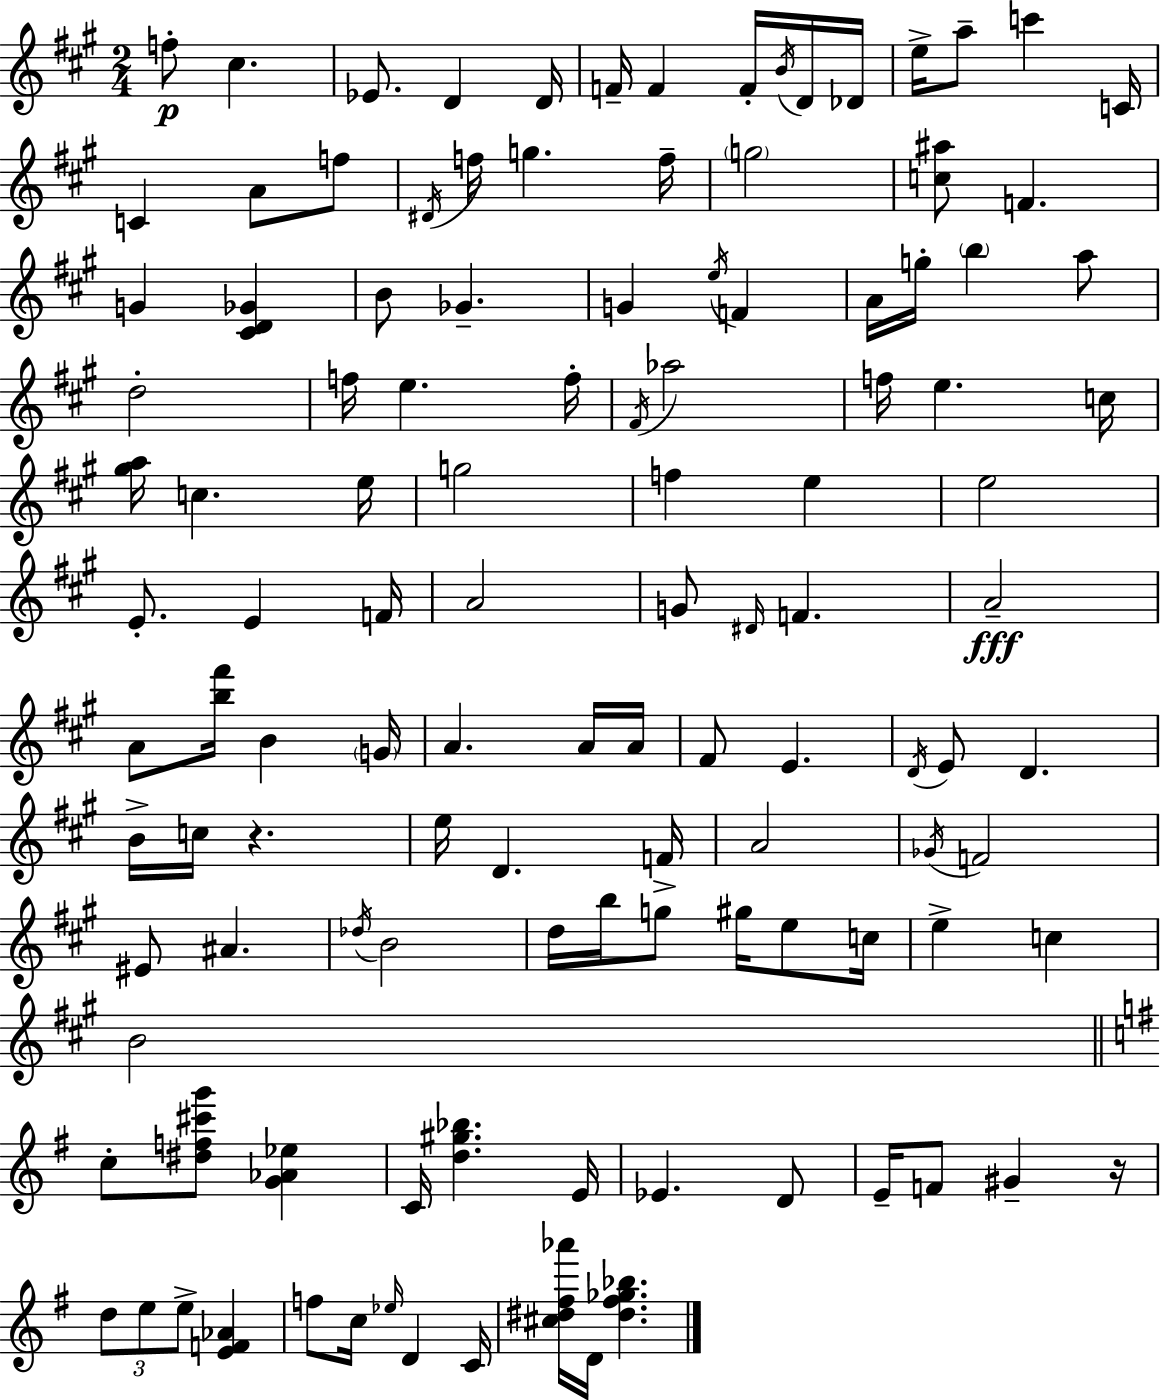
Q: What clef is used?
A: treble